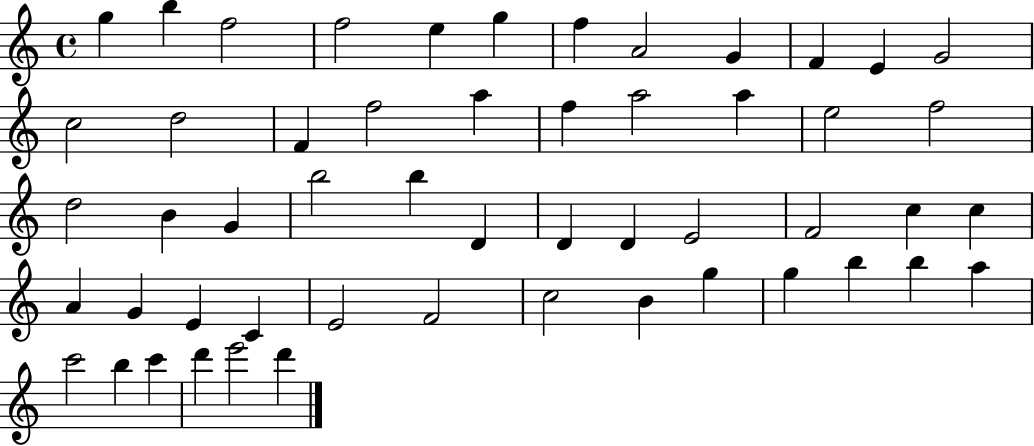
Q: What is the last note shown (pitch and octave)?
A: D6